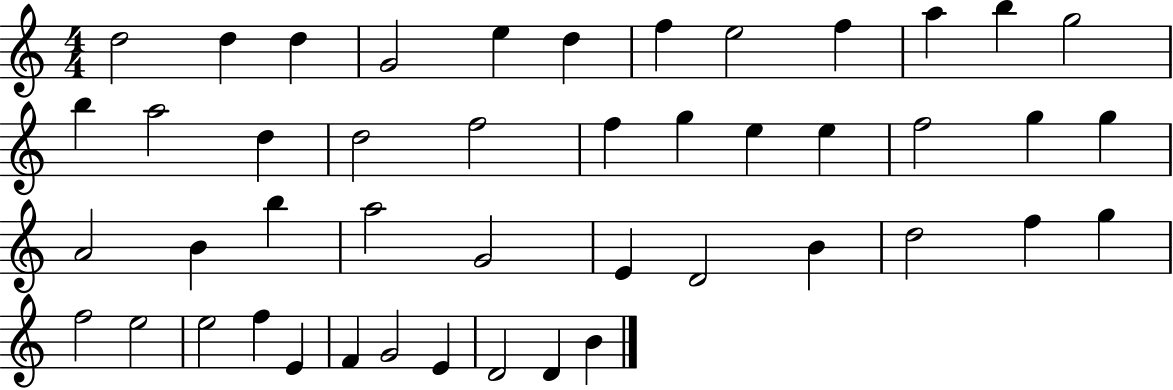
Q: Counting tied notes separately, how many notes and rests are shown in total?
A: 46